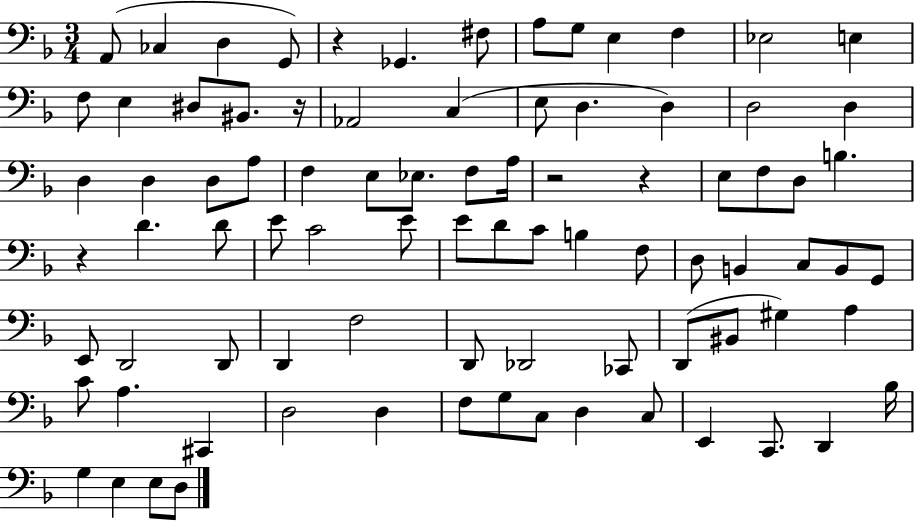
X:1
T:
M:3/4
L:1/8
K:F clef=bass
(A,, _C,2 D,2 G,,) | z2 _G,,3 ^F, | A, G, E,2 F,2 | _E,4 =E,2 |
F, E,2 ^D, ^B,,3/2 z/2 | _A,,4 (C,2 | E, D,3 D,2) | D,4 D,2 |
D,2 D,2 D, A, | F,2 E, _E,3/2 F, A,/2 | z4 z2 | E, F, D, =B,3 |
z2 D3 D | E C4 E | E D C =B,2 F, | D, =B,,2 C, =B,, G,, |
E,, D,,4 D,, | D,,2 F,4 | D,, _D,,4 _C,, | (D,, ^B,, ^G,2) A,2 |
C A,3 ^C,,2 | D,4 D,2 | F, G, C, D,2 C, | E,,2 C,,3/2 D,,2 B,/2 |
G,2 E,2 E, D, |]